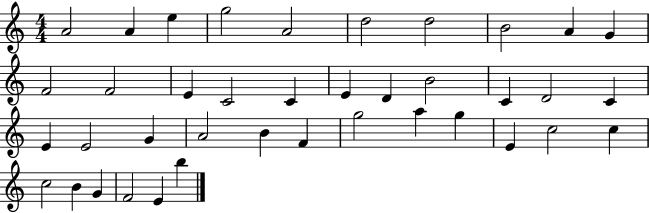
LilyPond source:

{
  \clef treble
  \numericTimeSignature
  \time 4/4
  \key c \major
  a'2 a'4 e''4 | g''2 a'2 | d''2 d''2 | b'2 a'4 g'4 | \break f'2 f'2 | e'4 c'2 c'4 | e'4 d'4 b'2 | c'4 d'2 c'4 | \break e'4 e'2 g'4 | a'2 b'4 f'4 | g''2 a''4 g''4 | e'4 c''2 c''4 | \break c''2 b'4 g'4 | f'2 e'4 b''4 | \bar "|."
}